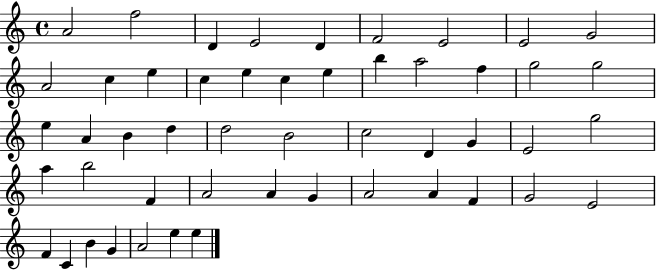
{
  \clef treble
  \time 4/4
  \defaultTimeSignature
  \key c \major
  a'2 f''2 | d'4 e'2 d'4 | f'2 e'2 | e'2 g'2 | \break a'2 c''4 e''4 | c''4 e''4 c''4 e''4 | b''4 a''2 f''4 | g''2 g''2 | \break e''4 a'4 b'4 d''4 | d''2 b'2 | c''2 d'4 g'4 | e'2 g''2 | \break a''4 b''2 f'4 | a'2 a'4 g'4 | a'2 a'4 f'4 | g'2 e'2 | \break f'4 c'4 b'4 g'4 | a'2 e''4 e''4 | \bar "|."
}